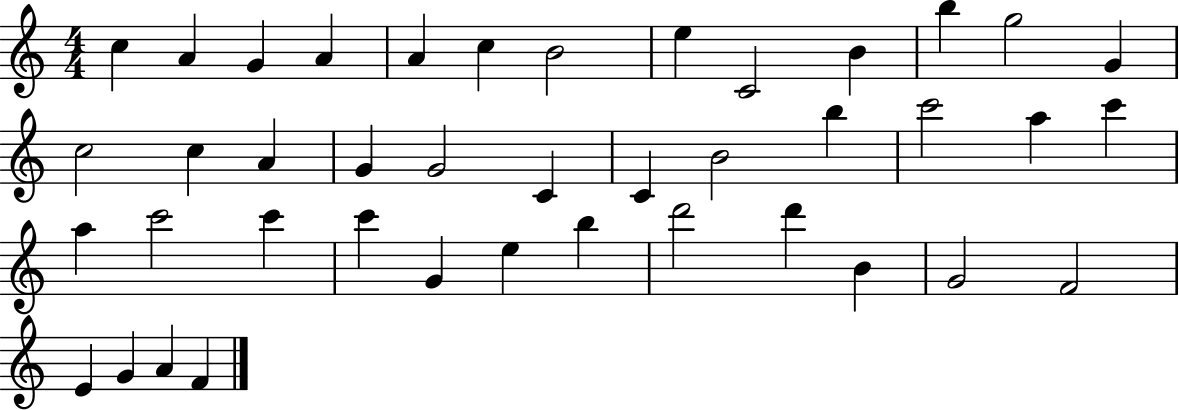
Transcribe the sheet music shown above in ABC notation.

X:1
T:
M:4/4
L:1/8
K:C
c2 A2 G2 A2 | A2 c2 B4 | e2 C4 B2 | b2 g4 G2 |
c4 c2 A2 | G2 G4 C2 | C2 B4 b2 | c'4 a2 c'2 |
a2 c'4 c'2 | c'2 G2 e2 b2 | d'4 d'2 B2 | G4 F4 |
E2 G2 A2 F2 |]